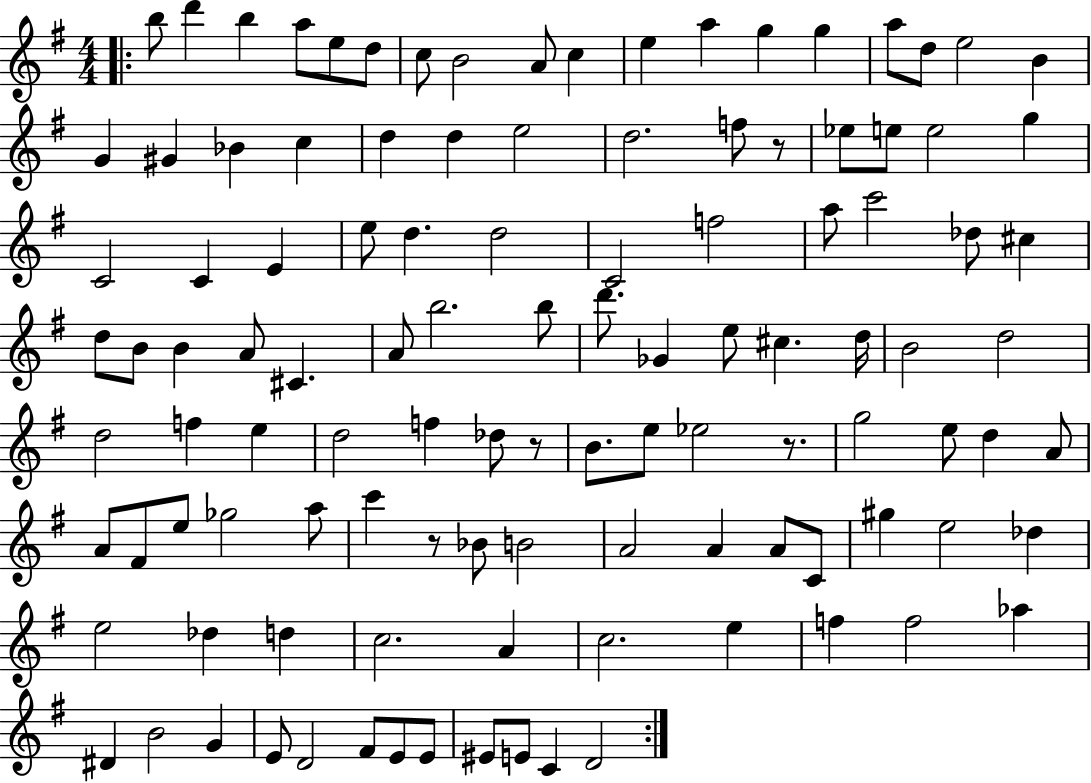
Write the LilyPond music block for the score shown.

{
  \clef treble
  \numericTimeSignature
  \time 4/4
  \key g \major
  \repeat volta 2 { \bar ".|:" b''8 d'''4 b''4 a''8 e''8 d''8 | c''8 b'2 a'8 c''4 | e''4 a''4 g''4 g''4 | a''8 d''8 e''2 b'4 | \break g'4 gis'4 bes'4 c''4 | d''4 d''4 e''2 | d''2. f''8 r8 | ees''8 e''8 e''2 g''4 | \break c'2 c'4 e'4 | e''8 d''4. d''2 | c'2 f''2 | a''8 c'''2 des''8 cis''4 | \break d''8 b'8 b'4 a'8 cis'4. | a'8 b''2. b''8 | d'''8. ges'4 e''8 cis''4. d''16 | b'2 d''2 | \break d''2 f''4 e''4 | d''2 f''4 des''8 r8 | b'8. e''8 ees''2 r8. | g''2 e''8 d''4 a'8 | \break a'8 fis'8 e''8 ges''2 a''8 | c'''4 r8 bes'8 b'2 | a'2 a'4 a'8 c'8 | gis''4 e''2 des''4 | \break e''2 des''4 d''4 | c''2. a'4 | c''2. e''4 | f''4 f''2 aes''4 | \break dis'4 b'2 g'4 | e'8 d'2 fis'8 e'8 e'8 | eis'8 e'8 c'4 d'2 | }
}